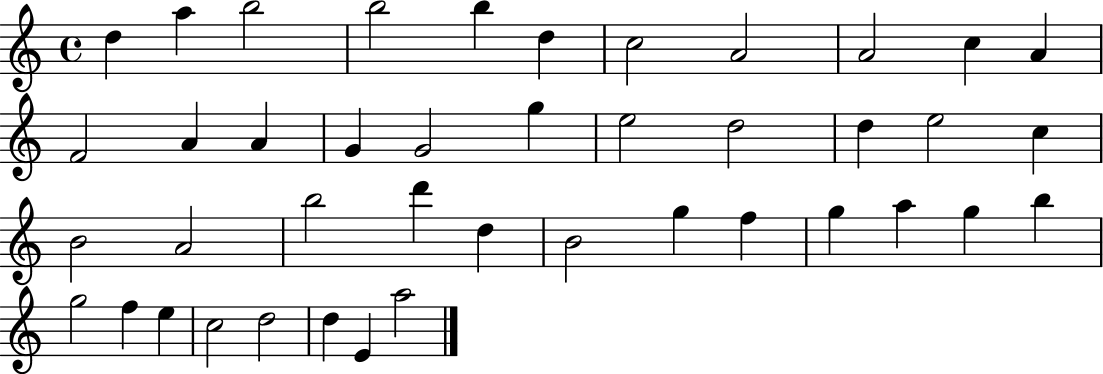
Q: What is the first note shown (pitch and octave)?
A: D5